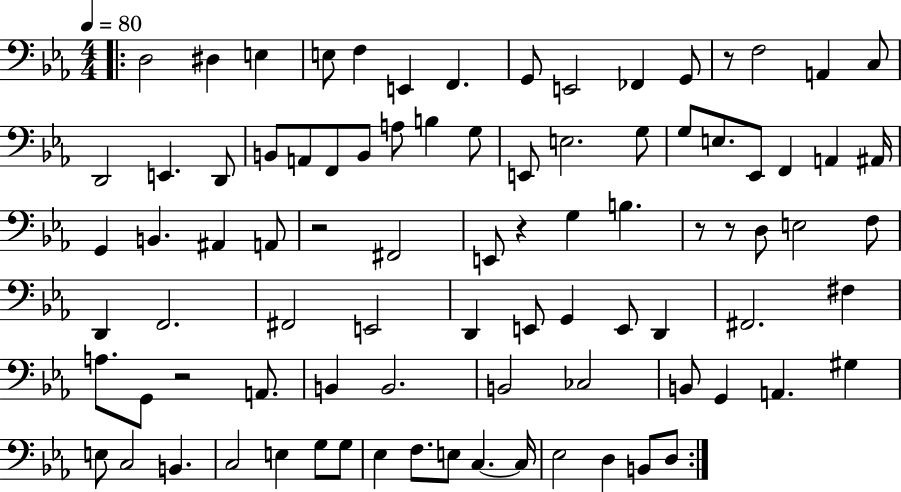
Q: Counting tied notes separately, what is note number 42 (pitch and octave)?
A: D3